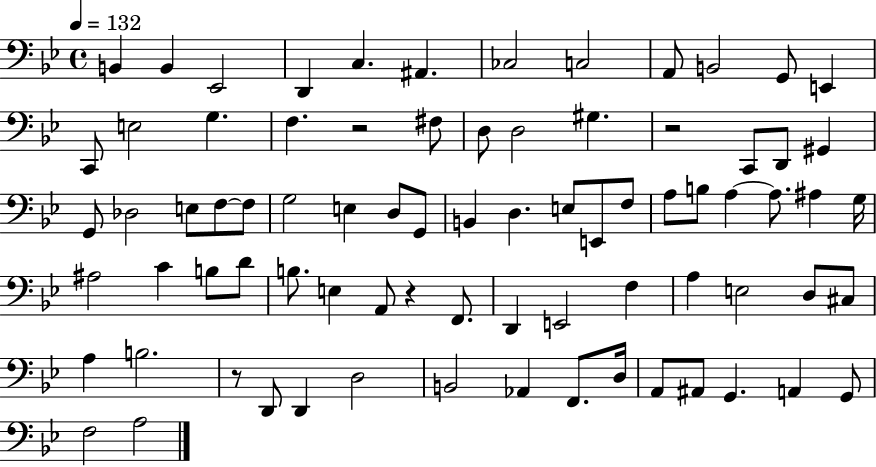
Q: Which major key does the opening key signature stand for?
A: Bb major